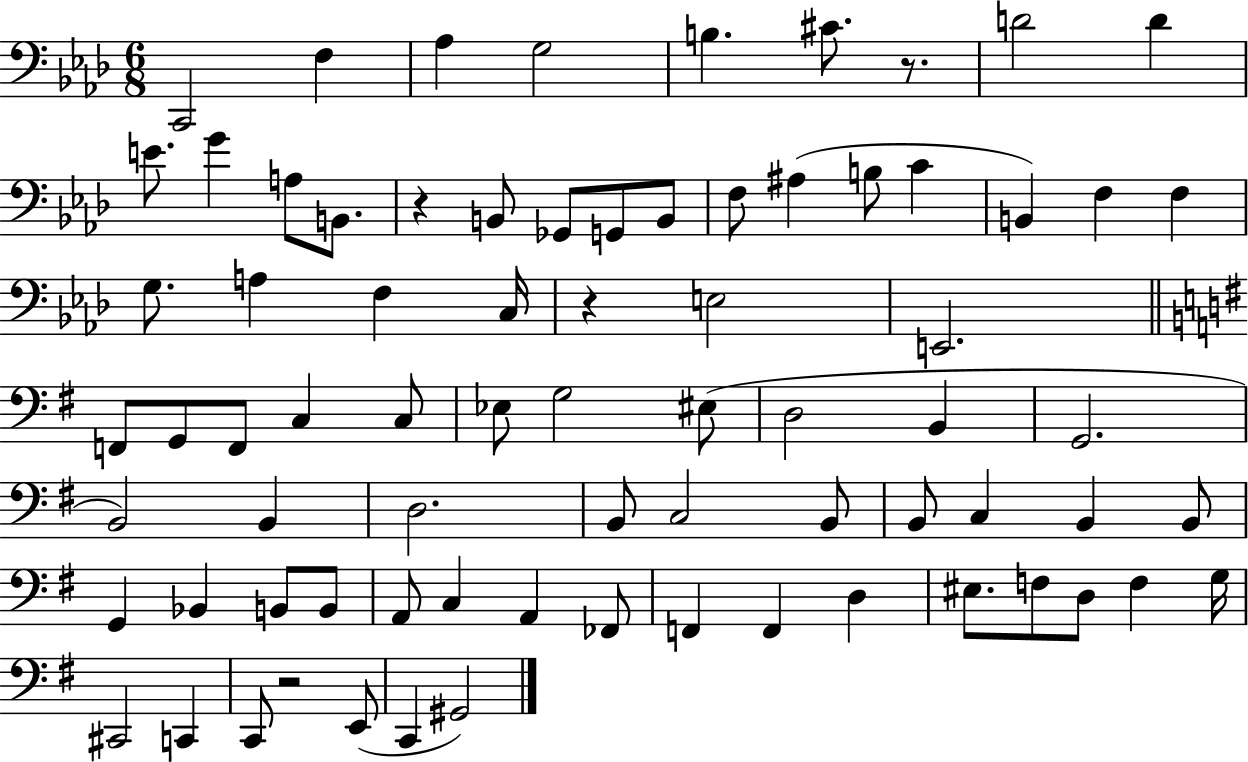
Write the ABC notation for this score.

X:1
T:
M:6/8
L:1/8
K:Ab clef=bass
C,,4 F,2 | A,2 G,4 | =B,3 ^C3/2 z3/2 | =D4 =D2 |
=E3/2 G2 =A, =B,,3/2 | z2 =B,, _G,, =G,, =B,, | F, (^A,2 =B, C2 | =B,,2) F,2 F,2 |
G,3/2 =A,2 F,2 C,/2 | z2 =E,4 | =E,,6 ||
K:Em clef=bass
=F,, G,, =F,, C,2 C, | _E, G,4 (^E, | D,4 B,,2 | G,,6 |
B,,4) B,,2 | D,6 | B,, C,4 B,, | B,, C,2 B,,2 B,, |
G,,2 _B,,2 =B,, =B,, | A,, C,2 A,,2 _F,, | =F,,2 =F,,2 D,2 | ^E,3/2 =F, D, =F,2 G,/2 |
^C,,4 =C,,2 | C,, z4 (E,, | C,,2 ^G,,4) |]